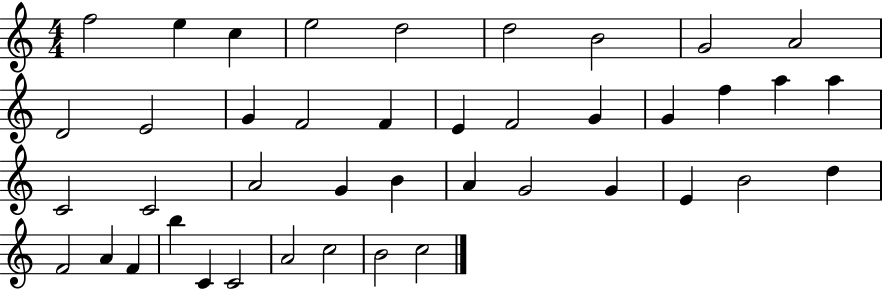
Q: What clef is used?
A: treble